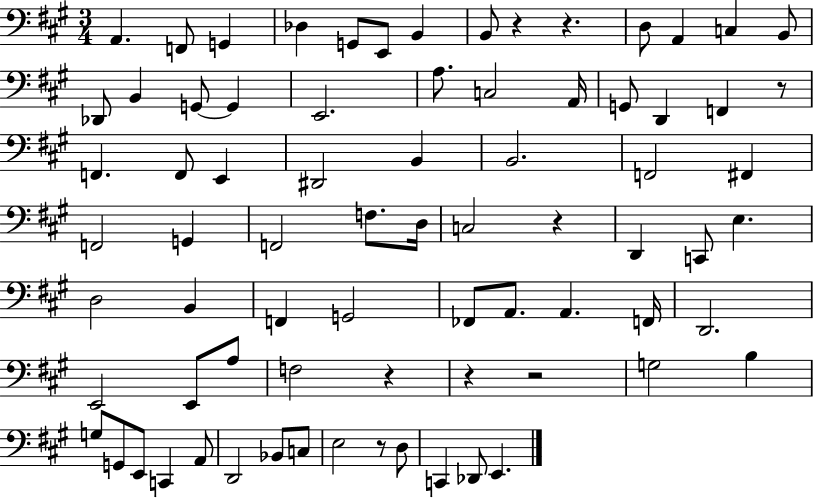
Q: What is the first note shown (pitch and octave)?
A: A2